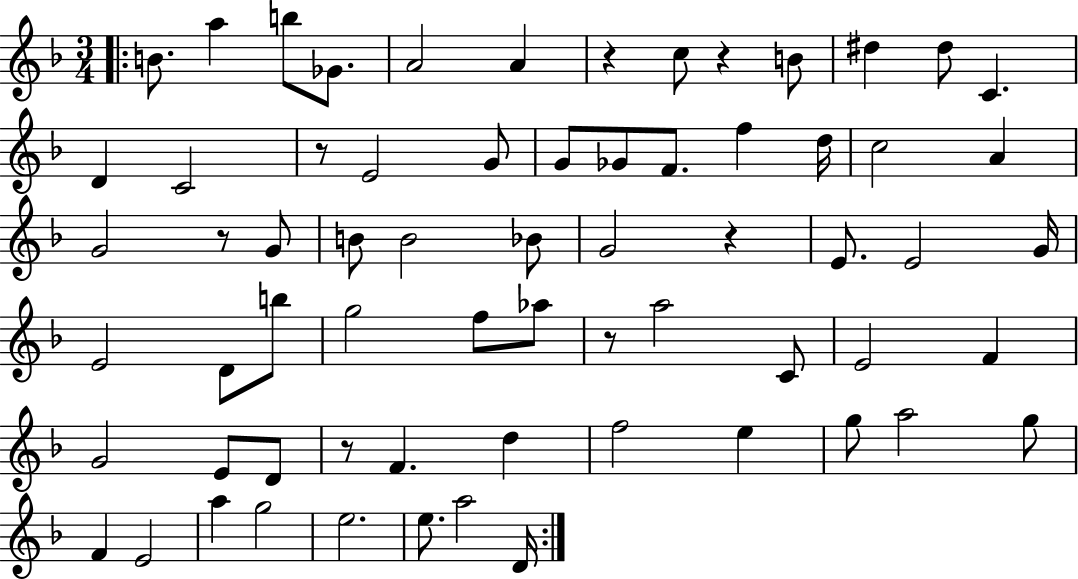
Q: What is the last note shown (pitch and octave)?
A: D4